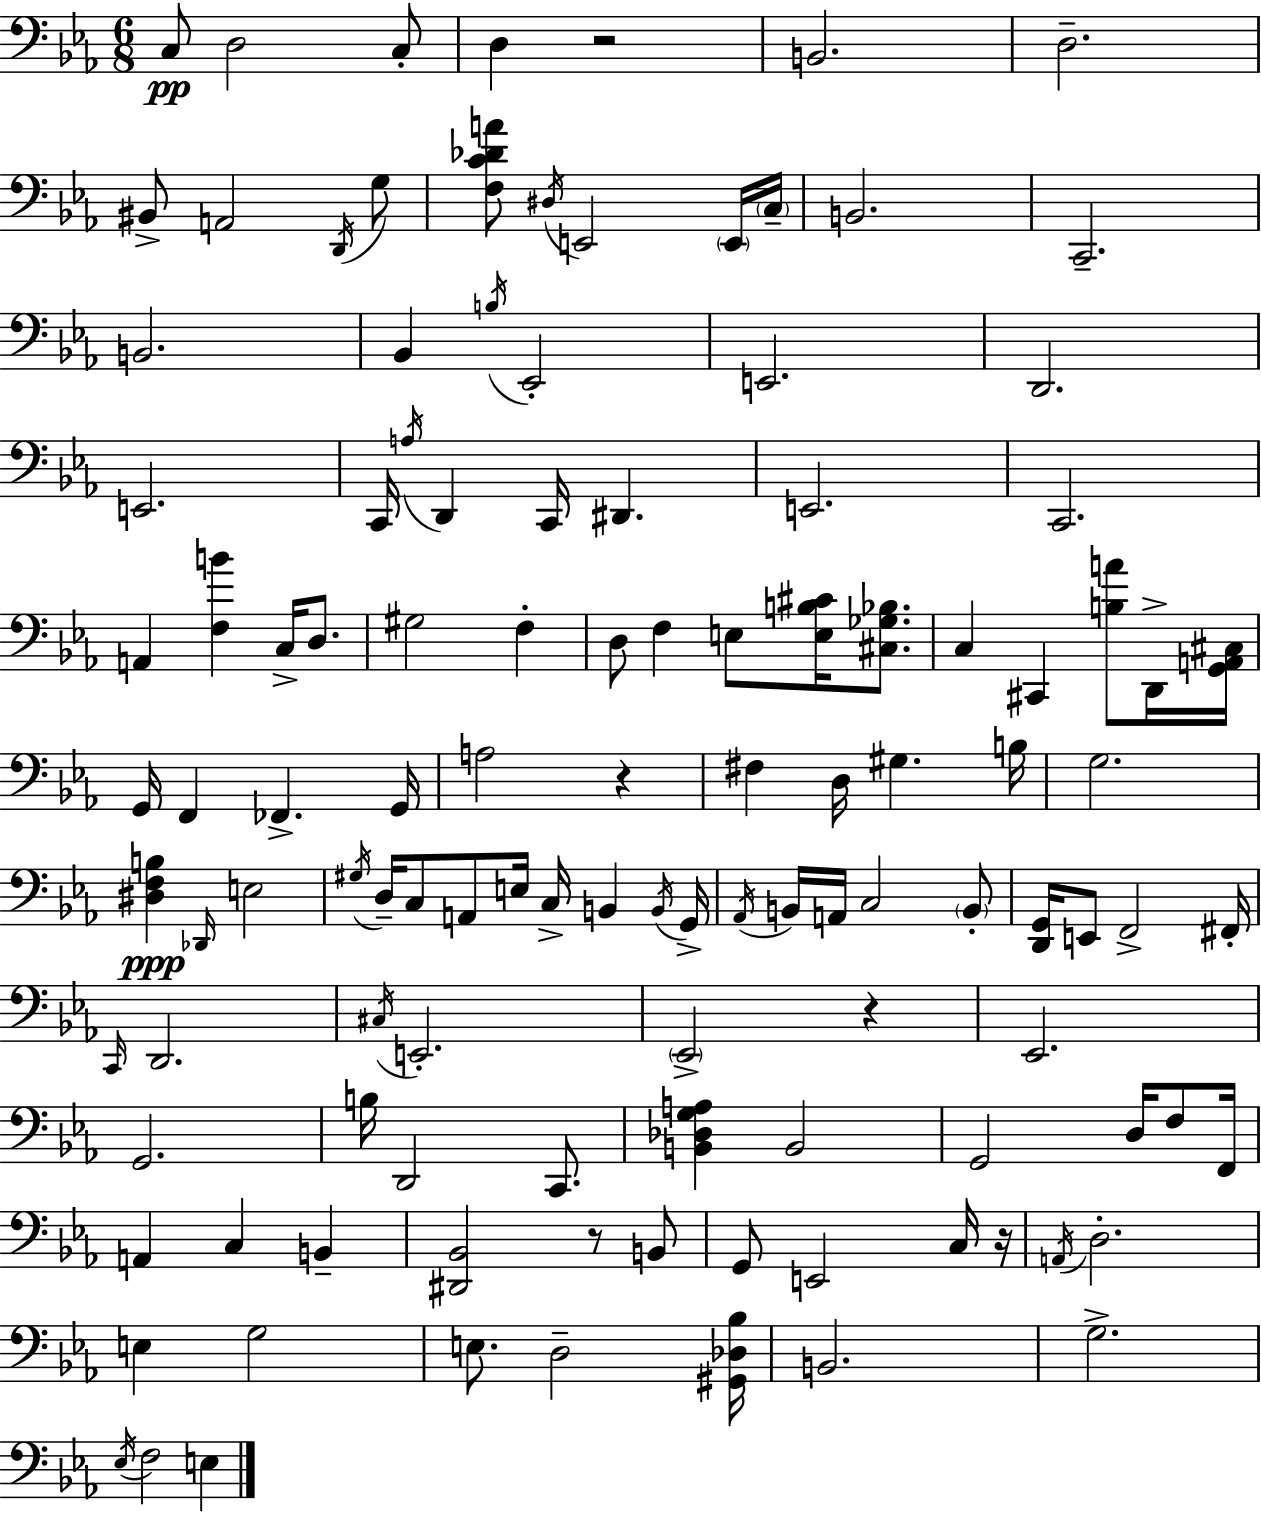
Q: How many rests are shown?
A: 5